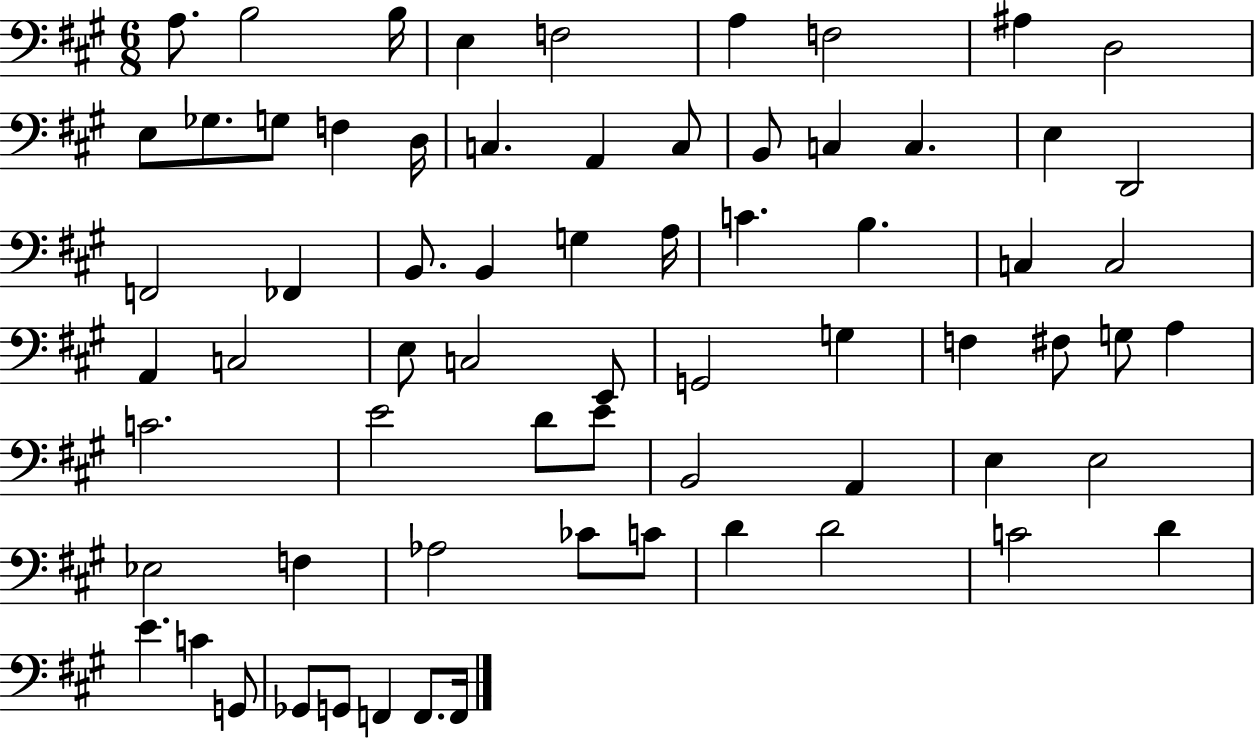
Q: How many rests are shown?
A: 0